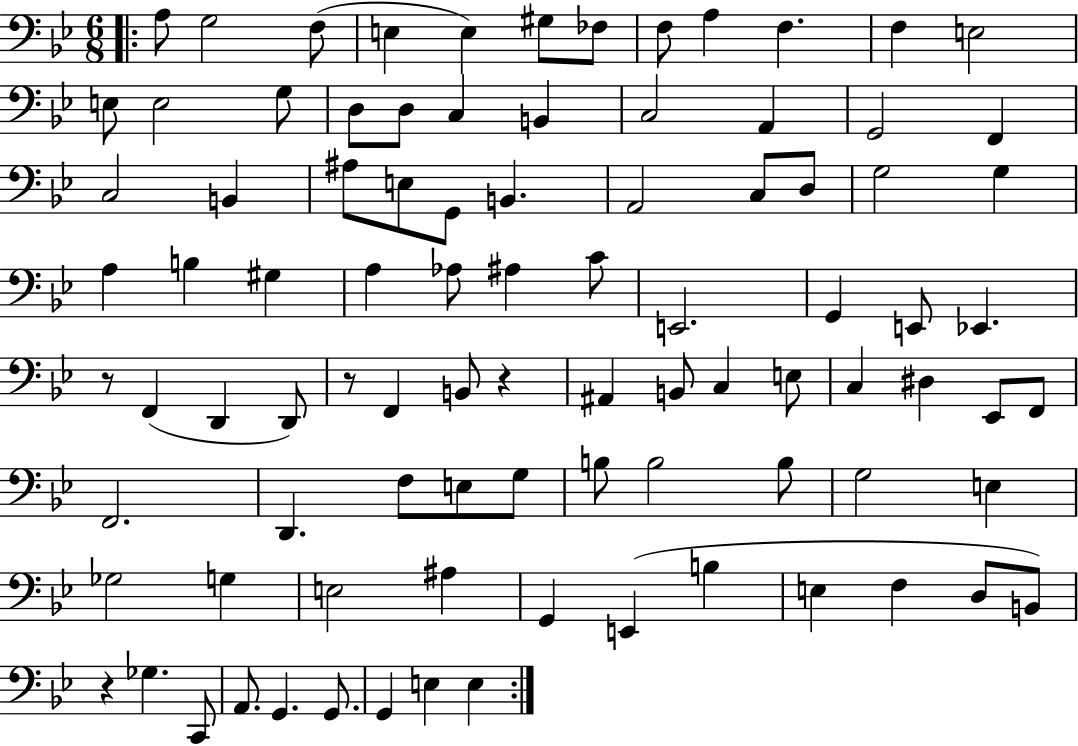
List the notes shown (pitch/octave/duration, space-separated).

A3/e G3/h F3/e E3/q E3/q G#3/e Fb3/e F3/e A3/q F3/q. F3/q E3/h E3/e E3/h G3/e D3/e D3/e C3/q B2/q C3/h A2/q G2/h F2/q C3/h B2/q A#3/e E3/e G2/e B2/q. A2/h C3/e D3/e G3/h G3/q A3/q B3/q G#3/q A3/q Ab3/e A#3/q C4/e E2/h. G2/q E2/e Eb2/q. R/e F2/q D2/q D2/e R/e F2/q B2/e R/q A#2/q B2/e C3/q E3/e C3/q D#3/q Eb2/e F2/e F2/h. D2/q. F3/e E3/e G3/e B3/e B3/h B3/e G3/h E3/q Gb3/h G3/q E3/h A#3/q G2/q E2/q B3/q E3/q F3/q D3/e B2/e R/q Gb3/q. C2/e A2/e. G2/q. G2/e. G2/q E3/q E3/q